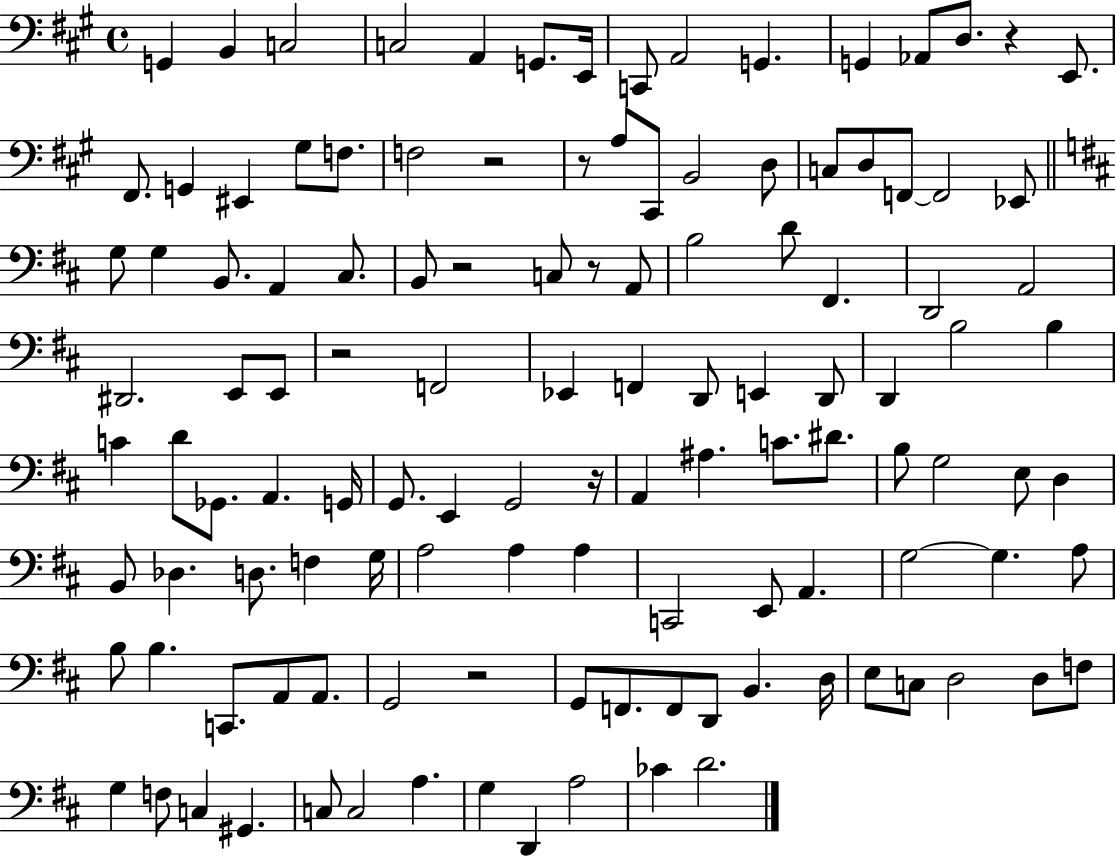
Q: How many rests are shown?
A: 8